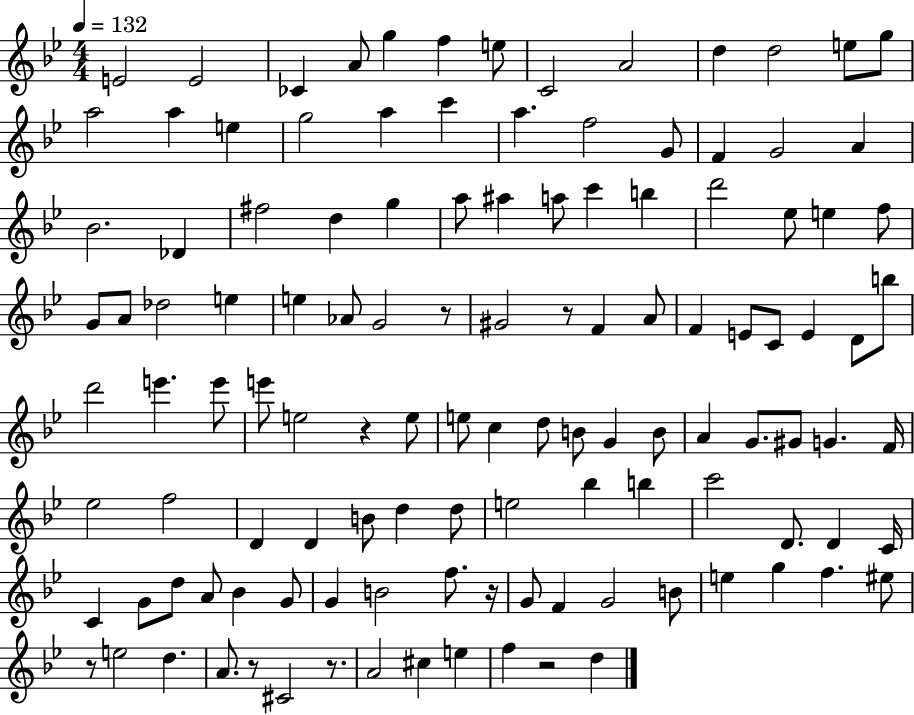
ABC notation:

X:1
T:
M:4/4
L:1/8
Q:1/4=132
K:Bb
=E4 =E4 | _C2 A g2 f2 =e | C4 A4 | d2 d4 =e g |
a4 a2 =e2 | g4 a2 c'2 | a3 f4 G | F2 G4 A2 |
B6 _D2 | ^f4 d2 g2 | a ^a2 =a c'2 =b2 | d'4 e =e2 f |
G A _d4 =e2 | =e2 _A G4 z | ^G4 z F2 A | F2 =E C =E2 D =b |
d'4 =e'3 =e' | =e' =e4 z2 =e | =e c2 d =B G2 =B | A2 G3/2 ^G =G3 F/2 |
e4 f4 | D2 D2 =B d2 d | =e4 b2 =b2 | c'4 D3/2 D2 C/2 |
C2 G d A B2 G | G2 =B4 f3/2 z/2 | G F2 G4 =B | =e2 g2 f3 ^e |
z =e4 d3 | A3/2 z ^C4 z3/2 | A4 ^c2 =e2 | f2 z4 d2 |]